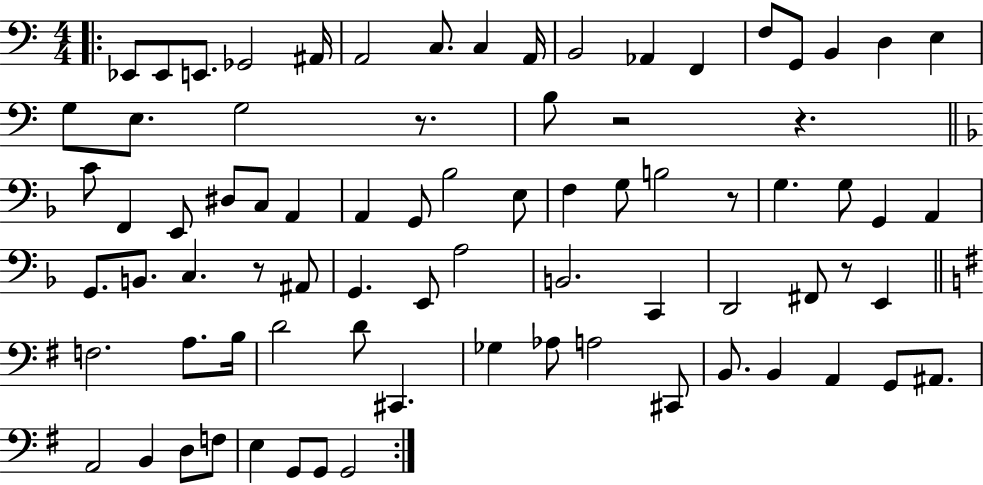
X:1
T:
M:4/4
L:1/8
K:C clef=bass
|: _E,, _E,, =E,,3/2 _G,,4 ^A,,/2 | A,,4 C,3/2 C,2 A,,/2 | B,,4 _A,,2 F,,2 | F, G,, B,,2 D,2 E,2 |
G, E,3/2 G,4 z3/2 | B, z4 z3 ||
K:F clef=bass
C F,,2 E,, ^D, C, A,,2 | A,,2 G,, B,4 E, | F,2 G, =B,4 z | G,3 G, G,,2 A,,2 |
G,,3/2 =B,,3/2 C,3 z ^A,, | G,,3 E,, A,4 | =B,,6 C,,2 | D,,4 ^F,, z E,,2 ||
K:G clef=bass
=F,6 A,3/2 B,/2 | D4 D ^C,,3 | _G,2 _A, =A,4 ^C,, | B,,3/2 B,,2 A,,2 G,, ^A,,3/2 |
A,,4 B,,2 D, =F, | E,2 G,, G,, G,,4 :|